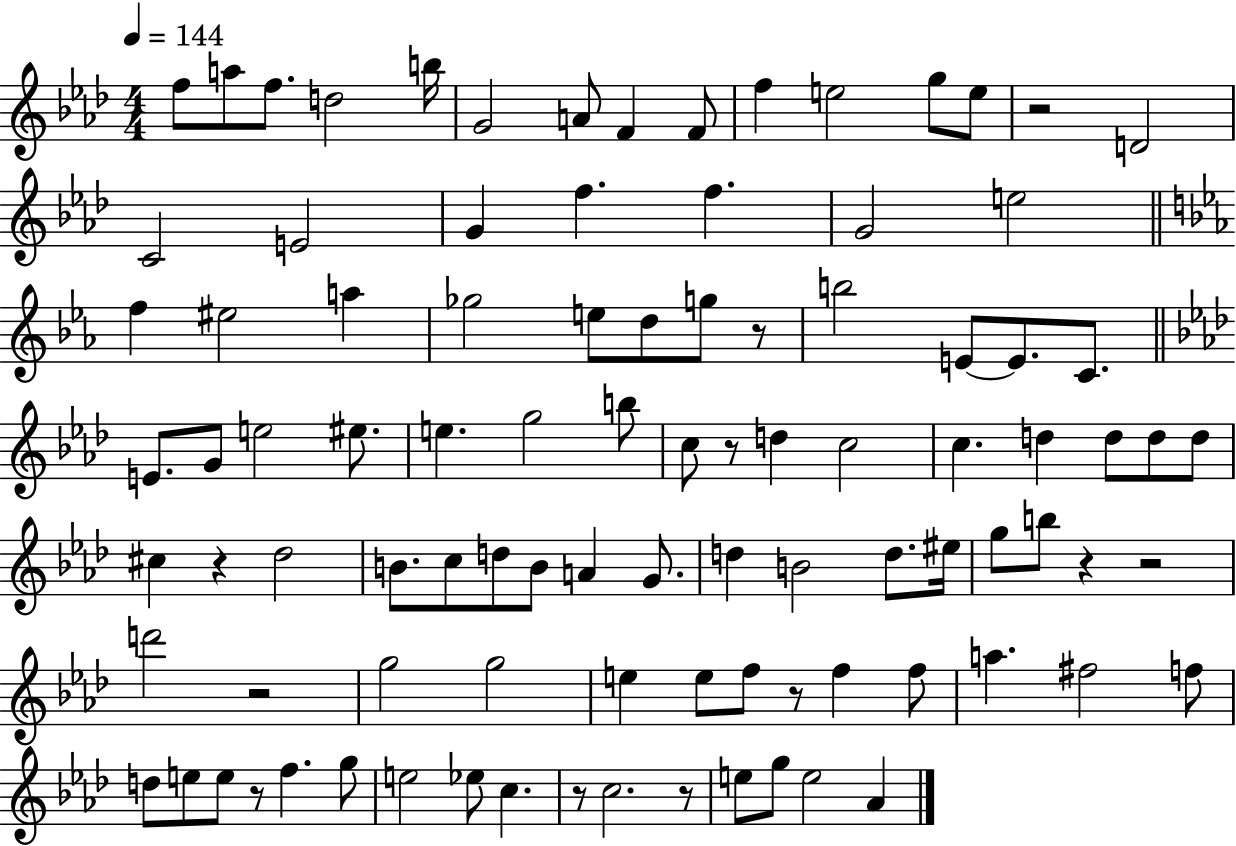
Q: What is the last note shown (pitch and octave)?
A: Ab4